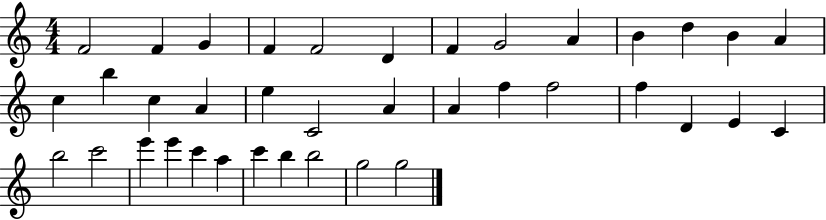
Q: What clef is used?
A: treble